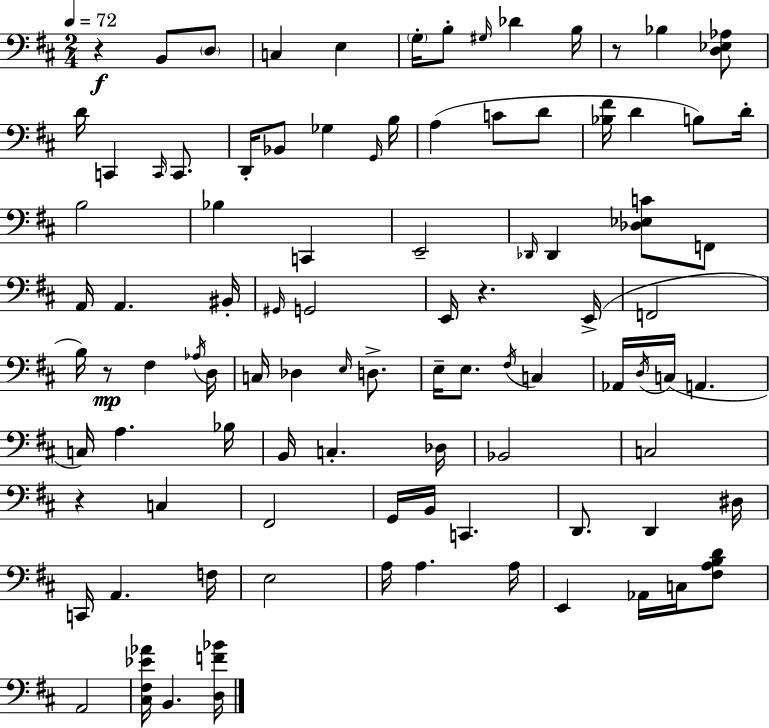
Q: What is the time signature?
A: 2/4